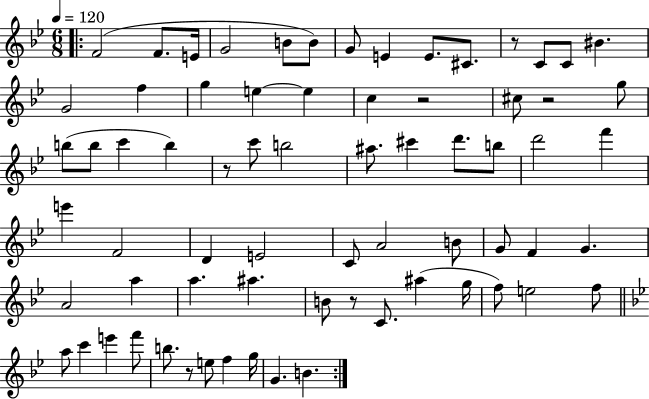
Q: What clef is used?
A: treble